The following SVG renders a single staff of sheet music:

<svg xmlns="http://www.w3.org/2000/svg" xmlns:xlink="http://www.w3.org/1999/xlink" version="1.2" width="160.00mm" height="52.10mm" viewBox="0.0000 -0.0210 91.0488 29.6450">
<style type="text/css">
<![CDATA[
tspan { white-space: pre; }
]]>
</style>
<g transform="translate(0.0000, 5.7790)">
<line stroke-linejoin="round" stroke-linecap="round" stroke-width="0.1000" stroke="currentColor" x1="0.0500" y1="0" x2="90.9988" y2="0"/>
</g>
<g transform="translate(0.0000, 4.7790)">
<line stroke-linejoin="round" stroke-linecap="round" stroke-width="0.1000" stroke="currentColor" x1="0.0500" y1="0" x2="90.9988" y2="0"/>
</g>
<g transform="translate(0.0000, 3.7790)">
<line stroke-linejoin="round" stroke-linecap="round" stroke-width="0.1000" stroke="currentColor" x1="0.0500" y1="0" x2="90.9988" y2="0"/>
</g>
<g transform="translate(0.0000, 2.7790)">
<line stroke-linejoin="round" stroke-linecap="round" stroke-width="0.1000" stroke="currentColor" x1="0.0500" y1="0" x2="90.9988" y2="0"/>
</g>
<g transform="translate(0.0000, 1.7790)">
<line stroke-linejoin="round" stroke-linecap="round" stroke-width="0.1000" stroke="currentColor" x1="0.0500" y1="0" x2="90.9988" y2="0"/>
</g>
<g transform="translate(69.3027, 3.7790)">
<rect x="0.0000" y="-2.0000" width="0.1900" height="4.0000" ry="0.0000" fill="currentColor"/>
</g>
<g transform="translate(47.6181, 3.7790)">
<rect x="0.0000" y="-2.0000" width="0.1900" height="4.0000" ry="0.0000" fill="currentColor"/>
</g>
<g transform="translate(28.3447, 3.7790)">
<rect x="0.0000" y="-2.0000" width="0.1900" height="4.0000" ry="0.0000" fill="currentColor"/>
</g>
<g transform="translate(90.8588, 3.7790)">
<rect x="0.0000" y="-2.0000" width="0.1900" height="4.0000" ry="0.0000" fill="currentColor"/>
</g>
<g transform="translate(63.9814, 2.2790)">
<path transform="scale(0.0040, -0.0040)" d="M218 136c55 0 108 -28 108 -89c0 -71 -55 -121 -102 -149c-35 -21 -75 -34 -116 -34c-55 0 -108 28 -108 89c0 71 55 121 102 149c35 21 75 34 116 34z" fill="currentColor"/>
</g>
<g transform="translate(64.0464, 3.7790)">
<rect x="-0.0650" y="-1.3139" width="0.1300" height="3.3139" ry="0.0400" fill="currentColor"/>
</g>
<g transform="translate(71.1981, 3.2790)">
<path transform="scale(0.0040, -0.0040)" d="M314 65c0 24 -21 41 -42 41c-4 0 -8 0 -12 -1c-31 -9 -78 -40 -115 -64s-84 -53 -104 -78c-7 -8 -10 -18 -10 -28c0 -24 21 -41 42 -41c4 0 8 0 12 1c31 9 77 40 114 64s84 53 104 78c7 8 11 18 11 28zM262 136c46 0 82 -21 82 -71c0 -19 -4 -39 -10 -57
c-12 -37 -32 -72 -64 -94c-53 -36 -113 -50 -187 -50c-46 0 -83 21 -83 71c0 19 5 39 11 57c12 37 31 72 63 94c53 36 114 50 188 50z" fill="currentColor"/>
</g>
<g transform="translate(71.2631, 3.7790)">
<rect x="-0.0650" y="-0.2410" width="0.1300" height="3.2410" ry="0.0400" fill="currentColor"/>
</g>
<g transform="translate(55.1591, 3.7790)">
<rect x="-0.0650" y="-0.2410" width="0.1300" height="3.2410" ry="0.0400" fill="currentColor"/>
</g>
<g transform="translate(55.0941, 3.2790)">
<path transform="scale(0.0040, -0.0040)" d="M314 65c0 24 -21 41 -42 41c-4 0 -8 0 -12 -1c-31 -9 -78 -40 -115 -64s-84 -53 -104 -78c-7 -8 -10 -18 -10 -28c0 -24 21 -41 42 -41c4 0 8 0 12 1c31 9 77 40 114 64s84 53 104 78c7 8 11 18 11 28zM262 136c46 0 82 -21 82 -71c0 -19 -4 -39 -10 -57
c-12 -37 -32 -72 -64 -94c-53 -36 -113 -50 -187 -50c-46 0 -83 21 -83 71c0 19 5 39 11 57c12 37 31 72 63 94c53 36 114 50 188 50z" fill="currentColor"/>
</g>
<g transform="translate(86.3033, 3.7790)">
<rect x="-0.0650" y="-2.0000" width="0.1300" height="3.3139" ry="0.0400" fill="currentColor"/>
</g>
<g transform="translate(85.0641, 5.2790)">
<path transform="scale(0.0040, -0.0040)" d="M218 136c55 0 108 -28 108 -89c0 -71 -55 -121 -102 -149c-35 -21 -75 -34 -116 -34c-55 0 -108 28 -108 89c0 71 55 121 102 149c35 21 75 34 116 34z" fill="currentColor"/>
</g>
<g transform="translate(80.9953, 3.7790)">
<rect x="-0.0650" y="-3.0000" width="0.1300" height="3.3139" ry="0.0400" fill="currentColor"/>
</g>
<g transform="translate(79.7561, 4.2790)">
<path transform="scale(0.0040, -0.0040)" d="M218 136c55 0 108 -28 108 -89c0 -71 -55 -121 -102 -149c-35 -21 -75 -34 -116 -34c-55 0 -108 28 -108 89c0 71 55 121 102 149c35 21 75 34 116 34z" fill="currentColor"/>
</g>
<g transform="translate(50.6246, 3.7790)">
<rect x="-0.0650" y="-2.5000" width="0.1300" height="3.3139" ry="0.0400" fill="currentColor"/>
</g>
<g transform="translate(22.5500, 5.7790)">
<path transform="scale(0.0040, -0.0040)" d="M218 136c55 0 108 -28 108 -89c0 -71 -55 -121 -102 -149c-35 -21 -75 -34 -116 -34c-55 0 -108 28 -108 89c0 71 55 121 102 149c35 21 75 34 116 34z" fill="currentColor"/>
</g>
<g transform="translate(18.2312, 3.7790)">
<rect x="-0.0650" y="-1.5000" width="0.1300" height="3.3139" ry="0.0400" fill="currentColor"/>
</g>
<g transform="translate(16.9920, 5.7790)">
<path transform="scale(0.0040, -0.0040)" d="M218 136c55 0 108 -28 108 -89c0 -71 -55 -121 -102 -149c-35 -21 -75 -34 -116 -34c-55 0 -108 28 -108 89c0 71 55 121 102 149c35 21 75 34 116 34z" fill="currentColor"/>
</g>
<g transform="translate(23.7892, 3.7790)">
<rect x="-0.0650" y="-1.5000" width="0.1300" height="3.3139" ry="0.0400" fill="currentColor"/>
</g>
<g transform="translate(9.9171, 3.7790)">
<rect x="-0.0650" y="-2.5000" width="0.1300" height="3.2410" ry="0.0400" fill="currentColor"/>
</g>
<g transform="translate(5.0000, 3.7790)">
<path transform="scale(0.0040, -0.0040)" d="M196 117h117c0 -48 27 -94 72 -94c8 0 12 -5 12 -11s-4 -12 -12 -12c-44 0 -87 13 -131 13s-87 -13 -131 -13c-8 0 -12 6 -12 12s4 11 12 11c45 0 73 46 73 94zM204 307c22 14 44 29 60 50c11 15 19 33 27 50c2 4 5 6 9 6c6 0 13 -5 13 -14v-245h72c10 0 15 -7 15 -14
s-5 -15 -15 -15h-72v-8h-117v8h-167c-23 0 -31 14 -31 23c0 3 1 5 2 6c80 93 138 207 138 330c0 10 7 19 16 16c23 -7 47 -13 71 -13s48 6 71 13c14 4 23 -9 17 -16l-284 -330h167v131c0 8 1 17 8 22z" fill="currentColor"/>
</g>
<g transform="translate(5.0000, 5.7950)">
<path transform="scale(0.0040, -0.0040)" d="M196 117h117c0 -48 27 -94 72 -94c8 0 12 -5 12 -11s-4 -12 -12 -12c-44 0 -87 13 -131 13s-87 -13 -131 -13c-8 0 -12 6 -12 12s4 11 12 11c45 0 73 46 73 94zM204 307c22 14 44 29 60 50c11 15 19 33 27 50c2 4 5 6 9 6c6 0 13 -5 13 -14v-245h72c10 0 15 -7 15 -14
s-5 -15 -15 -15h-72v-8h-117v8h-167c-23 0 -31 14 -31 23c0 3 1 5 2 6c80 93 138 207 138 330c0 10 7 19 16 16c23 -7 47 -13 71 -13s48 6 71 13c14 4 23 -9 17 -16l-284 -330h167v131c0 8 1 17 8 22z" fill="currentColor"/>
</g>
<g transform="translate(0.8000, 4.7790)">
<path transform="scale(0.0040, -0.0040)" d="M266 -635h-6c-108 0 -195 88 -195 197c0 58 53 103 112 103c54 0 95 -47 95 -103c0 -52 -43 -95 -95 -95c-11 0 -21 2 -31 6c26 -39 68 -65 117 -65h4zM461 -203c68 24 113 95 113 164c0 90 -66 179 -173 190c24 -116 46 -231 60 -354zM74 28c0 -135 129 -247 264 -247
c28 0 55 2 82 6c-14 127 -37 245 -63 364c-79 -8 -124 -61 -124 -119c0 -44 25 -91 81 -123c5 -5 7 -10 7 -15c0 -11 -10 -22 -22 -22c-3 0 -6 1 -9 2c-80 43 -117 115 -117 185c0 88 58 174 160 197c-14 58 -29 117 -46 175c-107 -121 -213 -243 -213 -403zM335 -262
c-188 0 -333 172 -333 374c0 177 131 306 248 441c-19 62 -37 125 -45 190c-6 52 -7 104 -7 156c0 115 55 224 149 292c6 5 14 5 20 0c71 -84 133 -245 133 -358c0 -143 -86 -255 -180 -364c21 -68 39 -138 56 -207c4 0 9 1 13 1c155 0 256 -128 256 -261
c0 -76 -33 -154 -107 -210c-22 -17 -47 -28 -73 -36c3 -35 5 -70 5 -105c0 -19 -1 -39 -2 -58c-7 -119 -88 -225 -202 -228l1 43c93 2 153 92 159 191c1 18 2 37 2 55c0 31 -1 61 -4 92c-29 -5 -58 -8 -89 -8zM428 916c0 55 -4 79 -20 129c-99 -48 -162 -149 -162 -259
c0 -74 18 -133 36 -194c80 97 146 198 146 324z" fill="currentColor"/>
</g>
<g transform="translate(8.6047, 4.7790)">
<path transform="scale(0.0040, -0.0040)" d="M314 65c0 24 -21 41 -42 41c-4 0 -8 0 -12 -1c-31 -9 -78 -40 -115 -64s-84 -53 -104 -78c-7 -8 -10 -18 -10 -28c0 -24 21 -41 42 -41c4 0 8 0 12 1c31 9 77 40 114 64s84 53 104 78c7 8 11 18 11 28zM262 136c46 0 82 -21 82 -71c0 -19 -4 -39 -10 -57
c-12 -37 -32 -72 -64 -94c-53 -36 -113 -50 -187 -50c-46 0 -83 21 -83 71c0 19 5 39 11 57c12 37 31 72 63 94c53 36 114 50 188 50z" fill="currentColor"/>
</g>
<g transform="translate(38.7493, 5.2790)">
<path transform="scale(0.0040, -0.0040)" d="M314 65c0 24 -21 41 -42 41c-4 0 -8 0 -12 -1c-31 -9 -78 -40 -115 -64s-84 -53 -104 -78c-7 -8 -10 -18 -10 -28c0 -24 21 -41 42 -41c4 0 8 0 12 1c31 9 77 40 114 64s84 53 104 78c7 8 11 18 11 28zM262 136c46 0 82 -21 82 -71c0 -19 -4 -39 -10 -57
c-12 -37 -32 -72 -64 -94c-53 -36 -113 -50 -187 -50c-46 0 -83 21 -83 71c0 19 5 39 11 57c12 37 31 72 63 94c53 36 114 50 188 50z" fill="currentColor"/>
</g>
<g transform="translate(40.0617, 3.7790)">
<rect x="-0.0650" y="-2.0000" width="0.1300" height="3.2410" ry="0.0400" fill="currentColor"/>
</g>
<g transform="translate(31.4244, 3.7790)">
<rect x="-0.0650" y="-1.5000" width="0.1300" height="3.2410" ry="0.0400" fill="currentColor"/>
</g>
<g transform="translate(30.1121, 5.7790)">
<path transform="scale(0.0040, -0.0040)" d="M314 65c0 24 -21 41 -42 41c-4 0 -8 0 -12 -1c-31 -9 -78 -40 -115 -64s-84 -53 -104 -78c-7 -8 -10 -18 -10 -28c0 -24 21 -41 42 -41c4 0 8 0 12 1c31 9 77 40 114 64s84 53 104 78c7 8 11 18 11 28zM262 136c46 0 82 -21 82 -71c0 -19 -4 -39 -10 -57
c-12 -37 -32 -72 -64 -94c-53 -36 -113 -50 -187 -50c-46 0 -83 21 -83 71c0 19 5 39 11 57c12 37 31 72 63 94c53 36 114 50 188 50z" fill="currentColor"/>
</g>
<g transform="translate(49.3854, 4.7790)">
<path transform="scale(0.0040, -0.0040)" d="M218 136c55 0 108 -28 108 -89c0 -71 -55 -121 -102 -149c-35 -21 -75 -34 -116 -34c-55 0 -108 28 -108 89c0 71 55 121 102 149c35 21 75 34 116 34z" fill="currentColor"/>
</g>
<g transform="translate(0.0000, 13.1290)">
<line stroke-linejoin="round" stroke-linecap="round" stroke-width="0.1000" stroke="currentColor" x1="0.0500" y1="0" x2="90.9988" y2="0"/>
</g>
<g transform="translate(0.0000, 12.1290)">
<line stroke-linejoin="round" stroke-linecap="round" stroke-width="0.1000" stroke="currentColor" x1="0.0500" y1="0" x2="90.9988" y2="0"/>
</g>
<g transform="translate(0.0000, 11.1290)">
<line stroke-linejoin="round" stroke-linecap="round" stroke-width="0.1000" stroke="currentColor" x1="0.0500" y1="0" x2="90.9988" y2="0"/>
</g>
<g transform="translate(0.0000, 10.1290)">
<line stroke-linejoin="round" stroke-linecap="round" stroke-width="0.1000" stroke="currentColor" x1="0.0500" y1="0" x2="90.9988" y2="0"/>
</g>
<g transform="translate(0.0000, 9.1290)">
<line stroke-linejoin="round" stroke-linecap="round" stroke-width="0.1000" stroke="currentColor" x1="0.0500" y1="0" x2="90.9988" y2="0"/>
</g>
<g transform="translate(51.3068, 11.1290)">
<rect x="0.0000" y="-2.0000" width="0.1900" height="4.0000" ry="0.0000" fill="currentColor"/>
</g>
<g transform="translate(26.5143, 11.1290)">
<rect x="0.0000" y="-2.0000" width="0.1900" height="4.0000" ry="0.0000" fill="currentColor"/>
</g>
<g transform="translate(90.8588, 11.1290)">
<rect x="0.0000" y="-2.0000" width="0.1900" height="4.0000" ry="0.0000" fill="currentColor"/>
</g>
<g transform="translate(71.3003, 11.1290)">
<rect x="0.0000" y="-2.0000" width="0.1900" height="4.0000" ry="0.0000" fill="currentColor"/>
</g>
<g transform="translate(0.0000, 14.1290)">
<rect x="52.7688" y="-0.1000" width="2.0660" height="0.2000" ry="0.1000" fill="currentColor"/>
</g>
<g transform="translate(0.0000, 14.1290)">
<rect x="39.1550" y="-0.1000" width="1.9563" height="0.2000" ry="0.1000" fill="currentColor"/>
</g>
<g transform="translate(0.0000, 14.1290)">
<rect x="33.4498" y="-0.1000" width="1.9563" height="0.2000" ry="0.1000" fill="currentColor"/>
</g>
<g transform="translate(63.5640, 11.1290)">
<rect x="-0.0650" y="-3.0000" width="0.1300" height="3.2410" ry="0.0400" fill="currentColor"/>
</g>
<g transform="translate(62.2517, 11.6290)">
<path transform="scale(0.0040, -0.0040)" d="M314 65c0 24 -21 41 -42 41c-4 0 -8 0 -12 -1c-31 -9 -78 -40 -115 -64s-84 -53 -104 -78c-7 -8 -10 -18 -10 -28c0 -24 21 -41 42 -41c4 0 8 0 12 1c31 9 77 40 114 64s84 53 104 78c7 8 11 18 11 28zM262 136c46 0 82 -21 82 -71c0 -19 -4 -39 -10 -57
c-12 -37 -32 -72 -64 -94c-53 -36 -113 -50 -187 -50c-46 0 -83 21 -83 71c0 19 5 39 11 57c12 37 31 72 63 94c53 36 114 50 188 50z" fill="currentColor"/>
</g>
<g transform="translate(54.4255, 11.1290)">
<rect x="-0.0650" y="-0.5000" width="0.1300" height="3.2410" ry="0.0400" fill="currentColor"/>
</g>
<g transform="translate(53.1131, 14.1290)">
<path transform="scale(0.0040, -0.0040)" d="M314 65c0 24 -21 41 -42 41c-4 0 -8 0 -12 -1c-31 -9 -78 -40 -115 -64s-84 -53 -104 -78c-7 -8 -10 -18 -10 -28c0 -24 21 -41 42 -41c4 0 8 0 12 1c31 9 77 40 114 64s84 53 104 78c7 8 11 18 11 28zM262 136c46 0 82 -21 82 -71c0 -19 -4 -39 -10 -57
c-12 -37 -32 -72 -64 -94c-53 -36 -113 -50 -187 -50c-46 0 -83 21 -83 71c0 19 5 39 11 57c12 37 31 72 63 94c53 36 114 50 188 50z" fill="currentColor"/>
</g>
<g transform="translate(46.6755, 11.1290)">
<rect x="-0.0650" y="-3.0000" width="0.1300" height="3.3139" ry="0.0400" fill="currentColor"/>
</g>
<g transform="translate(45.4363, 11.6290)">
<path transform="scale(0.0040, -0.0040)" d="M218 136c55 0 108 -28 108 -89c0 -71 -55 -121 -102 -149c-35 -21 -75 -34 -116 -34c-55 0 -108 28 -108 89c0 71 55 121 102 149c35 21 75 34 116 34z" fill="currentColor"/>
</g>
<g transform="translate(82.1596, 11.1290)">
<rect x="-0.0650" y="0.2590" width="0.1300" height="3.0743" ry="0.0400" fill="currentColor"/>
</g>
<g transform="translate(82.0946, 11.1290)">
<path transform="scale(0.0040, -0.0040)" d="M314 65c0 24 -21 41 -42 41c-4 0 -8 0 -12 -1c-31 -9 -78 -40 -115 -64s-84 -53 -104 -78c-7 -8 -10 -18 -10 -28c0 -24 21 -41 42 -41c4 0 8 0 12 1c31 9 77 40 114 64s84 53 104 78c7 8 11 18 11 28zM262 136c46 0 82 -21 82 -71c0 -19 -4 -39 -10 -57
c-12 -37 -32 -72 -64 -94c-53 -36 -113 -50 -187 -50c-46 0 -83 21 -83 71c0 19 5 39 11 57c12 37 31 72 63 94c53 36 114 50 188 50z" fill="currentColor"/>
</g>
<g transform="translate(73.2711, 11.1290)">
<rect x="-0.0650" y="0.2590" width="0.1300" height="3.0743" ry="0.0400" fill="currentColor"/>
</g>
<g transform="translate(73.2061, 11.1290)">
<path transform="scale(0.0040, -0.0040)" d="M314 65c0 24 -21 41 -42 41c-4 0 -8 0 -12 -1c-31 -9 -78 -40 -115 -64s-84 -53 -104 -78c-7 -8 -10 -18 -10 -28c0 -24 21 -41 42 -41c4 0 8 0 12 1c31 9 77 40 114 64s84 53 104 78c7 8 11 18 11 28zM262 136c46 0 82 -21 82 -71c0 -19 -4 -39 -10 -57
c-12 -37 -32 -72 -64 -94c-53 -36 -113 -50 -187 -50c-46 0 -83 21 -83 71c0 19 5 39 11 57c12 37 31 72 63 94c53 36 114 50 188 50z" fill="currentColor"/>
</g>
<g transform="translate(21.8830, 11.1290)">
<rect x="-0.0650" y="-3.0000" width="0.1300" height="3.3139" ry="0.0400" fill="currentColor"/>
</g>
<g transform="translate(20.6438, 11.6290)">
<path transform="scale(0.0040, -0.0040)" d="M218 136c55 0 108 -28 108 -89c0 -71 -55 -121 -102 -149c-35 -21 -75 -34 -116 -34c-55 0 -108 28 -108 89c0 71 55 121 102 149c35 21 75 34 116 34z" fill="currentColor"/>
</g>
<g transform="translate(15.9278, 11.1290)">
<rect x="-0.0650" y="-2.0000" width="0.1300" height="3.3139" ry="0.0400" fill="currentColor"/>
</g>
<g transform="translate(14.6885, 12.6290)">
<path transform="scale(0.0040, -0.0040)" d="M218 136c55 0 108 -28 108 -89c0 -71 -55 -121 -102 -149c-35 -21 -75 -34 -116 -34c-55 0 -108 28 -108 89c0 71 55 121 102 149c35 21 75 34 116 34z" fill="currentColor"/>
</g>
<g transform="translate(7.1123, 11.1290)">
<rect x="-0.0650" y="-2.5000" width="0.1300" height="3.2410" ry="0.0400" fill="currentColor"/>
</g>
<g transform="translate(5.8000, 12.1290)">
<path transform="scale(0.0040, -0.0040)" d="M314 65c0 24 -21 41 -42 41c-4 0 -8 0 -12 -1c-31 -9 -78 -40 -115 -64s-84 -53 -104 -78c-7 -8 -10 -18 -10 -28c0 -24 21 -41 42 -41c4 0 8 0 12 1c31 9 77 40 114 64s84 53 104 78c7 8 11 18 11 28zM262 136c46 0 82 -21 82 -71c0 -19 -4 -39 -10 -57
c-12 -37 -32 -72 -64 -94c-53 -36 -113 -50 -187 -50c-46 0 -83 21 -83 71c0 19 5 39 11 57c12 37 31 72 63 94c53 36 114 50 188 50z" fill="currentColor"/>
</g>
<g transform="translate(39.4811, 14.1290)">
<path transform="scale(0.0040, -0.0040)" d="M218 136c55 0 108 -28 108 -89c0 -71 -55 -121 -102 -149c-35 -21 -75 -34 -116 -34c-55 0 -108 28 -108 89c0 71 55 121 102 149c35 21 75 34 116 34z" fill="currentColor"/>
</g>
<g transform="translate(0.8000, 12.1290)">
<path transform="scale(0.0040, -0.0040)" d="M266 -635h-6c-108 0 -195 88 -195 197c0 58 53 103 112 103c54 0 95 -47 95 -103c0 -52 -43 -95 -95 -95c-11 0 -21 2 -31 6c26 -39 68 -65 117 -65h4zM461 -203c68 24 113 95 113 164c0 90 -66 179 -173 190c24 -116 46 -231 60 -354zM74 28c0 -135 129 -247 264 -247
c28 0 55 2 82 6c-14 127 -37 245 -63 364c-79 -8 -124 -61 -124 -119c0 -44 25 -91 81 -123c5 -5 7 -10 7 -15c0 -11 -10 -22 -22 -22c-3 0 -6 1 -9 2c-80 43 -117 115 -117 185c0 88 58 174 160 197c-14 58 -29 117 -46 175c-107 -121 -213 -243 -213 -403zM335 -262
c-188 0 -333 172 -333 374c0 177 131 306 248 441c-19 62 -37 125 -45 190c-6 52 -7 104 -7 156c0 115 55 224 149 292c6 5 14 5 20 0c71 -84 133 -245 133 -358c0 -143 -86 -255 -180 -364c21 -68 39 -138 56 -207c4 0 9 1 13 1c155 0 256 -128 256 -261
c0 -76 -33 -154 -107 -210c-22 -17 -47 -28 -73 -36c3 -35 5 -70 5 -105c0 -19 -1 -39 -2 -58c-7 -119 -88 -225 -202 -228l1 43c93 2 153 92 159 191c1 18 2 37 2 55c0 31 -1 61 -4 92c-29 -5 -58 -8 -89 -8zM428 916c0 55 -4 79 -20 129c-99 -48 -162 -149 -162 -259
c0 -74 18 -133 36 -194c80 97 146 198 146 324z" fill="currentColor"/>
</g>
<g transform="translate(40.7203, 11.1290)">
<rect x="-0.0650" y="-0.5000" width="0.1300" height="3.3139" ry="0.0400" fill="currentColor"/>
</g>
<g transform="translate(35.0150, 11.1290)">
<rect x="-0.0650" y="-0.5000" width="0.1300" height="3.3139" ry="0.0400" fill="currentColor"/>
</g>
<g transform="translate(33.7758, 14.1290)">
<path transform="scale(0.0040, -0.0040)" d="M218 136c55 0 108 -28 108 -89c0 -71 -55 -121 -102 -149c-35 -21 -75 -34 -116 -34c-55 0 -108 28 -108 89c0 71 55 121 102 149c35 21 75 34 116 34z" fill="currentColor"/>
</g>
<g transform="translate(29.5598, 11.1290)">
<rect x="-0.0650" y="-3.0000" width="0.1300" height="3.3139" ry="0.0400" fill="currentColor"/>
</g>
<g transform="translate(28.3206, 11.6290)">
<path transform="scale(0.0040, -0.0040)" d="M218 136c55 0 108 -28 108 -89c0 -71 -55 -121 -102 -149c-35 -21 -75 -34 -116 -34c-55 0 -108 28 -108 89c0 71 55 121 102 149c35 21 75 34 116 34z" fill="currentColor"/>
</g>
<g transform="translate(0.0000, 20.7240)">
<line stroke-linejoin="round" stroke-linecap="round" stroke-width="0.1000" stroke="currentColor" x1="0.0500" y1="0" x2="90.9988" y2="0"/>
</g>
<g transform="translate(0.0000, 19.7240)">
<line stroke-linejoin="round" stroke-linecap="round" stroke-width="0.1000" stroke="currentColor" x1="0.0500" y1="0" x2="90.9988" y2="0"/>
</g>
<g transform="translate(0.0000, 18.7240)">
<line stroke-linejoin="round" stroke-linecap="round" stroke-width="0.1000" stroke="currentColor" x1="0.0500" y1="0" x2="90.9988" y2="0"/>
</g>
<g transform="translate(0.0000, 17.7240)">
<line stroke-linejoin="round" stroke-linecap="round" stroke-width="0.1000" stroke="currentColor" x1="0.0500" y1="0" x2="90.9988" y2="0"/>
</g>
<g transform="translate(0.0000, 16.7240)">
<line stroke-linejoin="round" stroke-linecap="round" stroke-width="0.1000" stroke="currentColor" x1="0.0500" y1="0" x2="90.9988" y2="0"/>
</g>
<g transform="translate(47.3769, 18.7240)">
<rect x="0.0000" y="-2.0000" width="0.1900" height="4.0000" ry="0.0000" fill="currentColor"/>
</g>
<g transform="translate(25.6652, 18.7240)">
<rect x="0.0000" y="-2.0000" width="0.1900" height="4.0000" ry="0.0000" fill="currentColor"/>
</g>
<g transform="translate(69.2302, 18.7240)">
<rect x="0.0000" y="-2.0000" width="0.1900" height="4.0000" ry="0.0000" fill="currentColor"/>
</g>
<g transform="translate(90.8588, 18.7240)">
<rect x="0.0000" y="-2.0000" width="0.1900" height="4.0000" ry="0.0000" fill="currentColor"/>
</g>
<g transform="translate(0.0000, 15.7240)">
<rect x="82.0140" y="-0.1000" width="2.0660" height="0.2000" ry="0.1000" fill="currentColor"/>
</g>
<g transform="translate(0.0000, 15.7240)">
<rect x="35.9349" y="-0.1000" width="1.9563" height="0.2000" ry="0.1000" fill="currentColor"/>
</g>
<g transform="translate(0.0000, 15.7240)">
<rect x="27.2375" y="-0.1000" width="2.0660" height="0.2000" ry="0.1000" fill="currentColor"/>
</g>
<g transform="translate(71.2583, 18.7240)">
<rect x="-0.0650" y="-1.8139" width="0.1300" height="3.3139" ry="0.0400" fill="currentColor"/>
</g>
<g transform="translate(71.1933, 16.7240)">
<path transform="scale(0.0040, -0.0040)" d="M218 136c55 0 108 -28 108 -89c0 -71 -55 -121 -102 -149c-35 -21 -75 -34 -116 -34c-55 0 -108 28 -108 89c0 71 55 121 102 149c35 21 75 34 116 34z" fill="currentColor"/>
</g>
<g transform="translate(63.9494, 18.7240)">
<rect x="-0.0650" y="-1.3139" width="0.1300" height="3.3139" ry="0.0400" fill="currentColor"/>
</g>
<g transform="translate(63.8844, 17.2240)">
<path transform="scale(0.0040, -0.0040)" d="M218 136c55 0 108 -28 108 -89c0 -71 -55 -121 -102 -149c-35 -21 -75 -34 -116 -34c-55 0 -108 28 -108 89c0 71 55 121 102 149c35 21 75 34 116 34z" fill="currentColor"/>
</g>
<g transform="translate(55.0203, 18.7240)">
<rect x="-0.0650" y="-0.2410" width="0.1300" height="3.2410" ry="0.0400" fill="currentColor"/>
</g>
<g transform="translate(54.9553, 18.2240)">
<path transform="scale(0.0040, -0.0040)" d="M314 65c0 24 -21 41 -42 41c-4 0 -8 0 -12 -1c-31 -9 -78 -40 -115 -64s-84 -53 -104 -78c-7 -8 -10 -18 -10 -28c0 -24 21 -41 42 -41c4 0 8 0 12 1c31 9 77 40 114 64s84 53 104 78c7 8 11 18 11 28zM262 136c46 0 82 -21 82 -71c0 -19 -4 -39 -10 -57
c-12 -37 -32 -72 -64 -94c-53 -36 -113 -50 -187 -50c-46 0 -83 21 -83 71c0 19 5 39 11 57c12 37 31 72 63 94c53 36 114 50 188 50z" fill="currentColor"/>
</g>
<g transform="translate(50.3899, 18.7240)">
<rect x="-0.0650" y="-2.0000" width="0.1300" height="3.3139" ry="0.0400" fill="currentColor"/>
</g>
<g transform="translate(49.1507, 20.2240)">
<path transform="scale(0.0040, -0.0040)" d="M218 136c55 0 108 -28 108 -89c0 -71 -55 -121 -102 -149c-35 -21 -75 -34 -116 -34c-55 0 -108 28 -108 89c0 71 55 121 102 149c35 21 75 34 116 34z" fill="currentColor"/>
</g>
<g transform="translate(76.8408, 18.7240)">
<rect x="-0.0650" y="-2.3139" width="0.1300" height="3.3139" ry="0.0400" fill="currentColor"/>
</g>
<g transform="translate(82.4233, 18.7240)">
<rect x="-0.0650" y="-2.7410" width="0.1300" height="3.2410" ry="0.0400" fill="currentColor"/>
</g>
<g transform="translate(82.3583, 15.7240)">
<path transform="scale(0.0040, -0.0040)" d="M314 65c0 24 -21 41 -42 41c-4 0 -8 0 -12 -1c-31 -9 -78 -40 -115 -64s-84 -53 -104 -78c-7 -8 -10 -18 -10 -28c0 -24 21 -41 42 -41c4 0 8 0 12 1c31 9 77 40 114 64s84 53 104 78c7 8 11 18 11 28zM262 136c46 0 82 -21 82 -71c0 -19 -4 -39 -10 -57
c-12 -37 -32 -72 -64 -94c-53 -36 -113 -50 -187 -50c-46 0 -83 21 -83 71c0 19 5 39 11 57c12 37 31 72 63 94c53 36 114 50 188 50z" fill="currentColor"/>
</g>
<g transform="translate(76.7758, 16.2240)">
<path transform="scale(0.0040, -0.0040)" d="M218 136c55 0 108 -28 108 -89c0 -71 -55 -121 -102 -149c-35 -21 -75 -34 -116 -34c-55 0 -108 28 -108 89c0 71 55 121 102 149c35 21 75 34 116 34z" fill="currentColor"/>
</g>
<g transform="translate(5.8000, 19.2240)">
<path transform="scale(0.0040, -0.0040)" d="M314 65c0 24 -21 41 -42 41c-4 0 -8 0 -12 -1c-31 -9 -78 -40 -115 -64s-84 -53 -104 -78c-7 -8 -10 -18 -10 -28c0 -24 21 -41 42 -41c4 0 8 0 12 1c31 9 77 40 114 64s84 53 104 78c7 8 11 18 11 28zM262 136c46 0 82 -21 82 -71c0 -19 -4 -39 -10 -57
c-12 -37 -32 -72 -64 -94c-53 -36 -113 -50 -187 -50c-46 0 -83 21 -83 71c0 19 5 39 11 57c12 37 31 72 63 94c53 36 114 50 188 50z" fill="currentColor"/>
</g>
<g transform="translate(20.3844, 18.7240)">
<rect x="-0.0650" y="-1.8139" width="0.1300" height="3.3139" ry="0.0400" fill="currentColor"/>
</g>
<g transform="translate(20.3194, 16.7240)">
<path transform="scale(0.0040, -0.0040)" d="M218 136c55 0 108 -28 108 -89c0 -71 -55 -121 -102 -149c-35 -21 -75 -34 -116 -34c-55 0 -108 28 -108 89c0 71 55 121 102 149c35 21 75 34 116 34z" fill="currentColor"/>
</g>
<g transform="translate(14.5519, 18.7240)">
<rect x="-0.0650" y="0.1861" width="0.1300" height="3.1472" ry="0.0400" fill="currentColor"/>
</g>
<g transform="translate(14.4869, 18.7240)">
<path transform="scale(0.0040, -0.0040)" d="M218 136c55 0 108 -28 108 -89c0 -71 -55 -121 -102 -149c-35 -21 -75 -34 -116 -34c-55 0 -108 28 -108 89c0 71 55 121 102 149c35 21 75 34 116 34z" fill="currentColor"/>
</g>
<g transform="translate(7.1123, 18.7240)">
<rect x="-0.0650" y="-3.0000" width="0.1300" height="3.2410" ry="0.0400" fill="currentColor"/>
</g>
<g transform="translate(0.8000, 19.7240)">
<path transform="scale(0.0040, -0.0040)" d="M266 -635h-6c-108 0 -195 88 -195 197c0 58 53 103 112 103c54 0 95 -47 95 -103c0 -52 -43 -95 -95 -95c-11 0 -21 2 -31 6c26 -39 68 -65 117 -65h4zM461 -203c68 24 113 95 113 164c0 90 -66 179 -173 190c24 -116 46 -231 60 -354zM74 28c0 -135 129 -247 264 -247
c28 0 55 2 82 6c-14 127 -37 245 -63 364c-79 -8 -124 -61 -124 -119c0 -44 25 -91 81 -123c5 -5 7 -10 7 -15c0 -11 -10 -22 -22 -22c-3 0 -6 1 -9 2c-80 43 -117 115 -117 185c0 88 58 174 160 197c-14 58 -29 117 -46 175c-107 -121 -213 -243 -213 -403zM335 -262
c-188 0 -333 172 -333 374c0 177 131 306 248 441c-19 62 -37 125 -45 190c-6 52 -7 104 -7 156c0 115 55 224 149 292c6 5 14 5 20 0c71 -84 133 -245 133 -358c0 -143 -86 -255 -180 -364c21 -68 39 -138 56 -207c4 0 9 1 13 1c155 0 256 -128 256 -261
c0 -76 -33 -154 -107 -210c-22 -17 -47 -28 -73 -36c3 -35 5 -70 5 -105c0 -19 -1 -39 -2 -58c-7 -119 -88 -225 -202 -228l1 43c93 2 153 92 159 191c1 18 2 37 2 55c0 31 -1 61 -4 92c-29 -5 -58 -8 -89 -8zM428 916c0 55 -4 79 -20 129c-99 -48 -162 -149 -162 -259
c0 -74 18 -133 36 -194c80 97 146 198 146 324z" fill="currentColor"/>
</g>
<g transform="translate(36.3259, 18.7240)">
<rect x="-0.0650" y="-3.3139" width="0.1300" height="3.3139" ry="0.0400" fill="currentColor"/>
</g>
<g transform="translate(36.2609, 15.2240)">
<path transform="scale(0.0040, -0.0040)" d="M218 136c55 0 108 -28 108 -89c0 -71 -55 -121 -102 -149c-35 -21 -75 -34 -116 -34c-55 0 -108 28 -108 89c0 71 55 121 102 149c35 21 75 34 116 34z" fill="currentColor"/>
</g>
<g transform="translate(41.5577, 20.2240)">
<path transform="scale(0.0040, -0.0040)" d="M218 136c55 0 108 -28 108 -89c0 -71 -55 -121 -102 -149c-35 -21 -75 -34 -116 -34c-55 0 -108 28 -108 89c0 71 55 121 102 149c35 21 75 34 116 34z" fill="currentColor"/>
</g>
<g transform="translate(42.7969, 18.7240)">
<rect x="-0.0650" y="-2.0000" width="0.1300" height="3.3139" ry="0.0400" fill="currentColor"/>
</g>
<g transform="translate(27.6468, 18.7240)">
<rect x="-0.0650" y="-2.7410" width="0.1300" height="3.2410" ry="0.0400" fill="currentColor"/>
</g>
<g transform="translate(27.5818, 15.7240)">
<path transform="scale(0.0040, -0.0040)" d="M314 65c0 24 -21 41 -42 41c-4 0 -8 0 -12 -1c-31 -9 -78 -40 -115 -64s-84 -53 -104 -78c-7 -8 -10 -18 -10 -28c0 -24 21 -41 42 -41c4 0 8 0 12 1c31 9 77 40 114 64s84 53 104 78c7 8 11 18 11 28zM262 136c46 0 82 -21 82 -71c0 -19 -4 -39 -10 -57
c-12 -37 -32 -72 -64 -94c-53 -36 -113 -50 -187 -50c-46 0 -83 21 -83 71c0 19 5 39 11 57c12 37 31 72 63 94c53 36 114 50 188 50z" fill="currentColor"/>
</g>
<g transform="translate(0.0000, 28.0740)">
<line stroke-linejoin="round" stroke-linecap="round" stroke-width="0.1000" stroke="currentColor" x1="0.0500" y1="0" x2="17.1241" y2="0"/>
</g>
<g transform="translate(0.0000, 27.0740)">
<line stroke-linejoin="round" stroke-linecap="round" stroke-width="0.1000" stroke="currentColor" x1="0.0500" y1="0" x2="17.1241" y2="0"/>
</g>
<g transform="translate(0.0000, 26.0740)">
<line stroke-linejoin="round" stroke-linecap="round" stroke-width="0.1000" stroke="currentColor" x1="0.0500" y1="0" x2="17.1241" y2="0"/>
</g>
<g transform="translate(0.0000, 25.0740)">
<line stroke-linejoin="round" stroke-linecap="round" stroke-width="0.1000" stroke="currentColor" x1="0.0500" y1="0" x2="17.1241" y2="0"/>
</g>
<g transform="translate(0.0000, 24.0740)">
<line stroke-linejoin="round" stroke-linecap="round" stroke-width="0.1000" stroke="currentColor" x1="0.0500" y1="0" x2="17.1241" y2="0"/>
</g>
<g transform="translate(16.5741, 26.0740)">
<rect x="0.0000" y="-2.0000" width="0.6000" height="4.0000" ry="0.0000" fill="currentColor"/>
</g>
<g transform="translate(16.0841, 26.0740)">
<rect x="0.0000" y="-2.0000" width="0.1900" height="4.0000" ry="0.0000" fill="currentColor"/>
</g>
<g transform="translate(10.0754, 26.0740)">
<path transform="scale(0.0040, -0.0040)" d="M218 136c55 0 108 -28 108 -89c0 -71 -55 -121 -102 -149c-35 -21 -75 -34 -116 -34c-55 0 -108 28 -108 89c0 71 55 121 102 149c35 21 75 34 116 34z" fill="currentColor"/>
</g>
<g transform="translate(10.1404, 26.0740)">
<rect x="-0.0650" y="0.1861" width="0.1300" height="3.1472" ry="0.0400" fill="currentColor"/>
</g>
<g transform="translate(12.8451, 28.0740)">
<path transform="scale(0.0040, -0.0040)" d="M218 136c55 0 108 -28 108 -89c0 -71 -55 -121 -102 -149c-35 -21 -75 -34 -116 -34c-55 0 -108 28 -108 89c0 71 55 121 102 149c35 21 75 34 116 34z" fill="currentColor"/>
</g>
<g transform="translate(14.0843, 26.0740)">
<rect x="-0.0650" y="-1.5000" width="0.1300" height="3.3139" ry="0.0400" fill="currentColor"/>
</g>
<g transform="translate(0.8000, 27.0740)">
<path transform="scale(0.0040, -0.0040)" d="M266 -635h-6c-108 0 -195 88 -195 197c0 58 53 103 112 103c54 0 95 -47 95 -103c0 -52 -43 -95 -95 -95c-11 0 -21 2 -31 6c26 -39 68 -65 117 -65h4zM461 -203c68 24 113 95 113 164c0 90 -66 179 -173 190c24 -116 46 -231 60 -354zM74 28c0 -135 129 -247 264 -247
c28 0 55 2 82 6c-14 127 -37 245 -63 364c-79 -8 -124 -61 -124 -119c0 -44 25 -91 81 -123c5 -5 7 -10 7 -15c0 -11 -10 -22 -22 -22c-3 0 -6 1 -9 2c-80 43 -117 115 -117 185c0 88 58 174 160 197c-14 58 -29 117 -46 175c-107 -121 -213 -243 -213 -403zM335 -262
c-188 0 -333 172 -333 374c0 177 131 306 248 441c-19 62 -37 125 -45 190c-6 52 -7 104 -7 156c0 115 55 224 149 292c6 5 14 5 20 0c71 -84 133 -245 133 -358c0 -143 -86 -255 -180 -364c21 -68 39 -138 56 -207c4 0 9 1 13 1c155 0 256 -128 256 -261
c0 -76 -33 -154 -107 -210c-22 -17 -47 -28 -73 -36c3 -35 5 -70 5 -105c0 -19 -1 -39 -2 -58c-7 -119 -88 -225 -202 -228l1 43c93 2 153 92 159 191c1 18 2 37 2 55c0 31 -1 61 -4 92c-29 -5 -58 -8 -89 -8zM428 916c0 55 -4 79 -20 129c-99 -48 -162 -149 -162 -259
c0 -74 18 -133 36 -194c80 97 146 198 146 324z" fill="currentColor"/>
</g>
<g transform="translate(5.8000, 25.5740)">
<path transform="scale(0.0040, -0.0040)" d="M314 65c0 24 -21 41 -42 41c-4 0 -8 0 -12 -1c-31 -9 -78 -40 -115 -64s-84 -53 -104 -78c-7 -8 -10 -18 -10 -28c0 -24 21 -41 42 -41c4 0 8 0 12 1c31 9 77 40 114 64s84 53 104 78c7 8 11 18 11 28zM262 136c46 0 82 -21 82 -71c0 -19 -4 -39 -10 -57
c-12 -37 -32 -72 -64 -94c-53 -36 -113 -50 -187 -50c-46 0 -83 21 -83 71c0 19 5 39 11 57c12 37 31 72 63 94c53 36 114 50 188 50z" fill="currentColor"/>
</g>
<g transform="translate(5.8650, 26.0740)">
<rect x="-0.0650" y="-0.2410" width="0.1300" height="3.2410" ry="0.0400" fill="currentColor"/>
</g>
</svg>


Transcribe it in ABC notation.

X:1
T:
M:4/4
L:1/8
K:C
G4 E2 E2 | E4 F4 | G2 c4 e2 | c4 A2 F2 |
G4 F2 A2 | A2 C2 C2 A2 | C4 A4 | B4 B4 |
A4 B2 f2 | a4 b2 F2 | F2 c4 e2 | f2 g2 a4 |
c4 B2 E2 |]